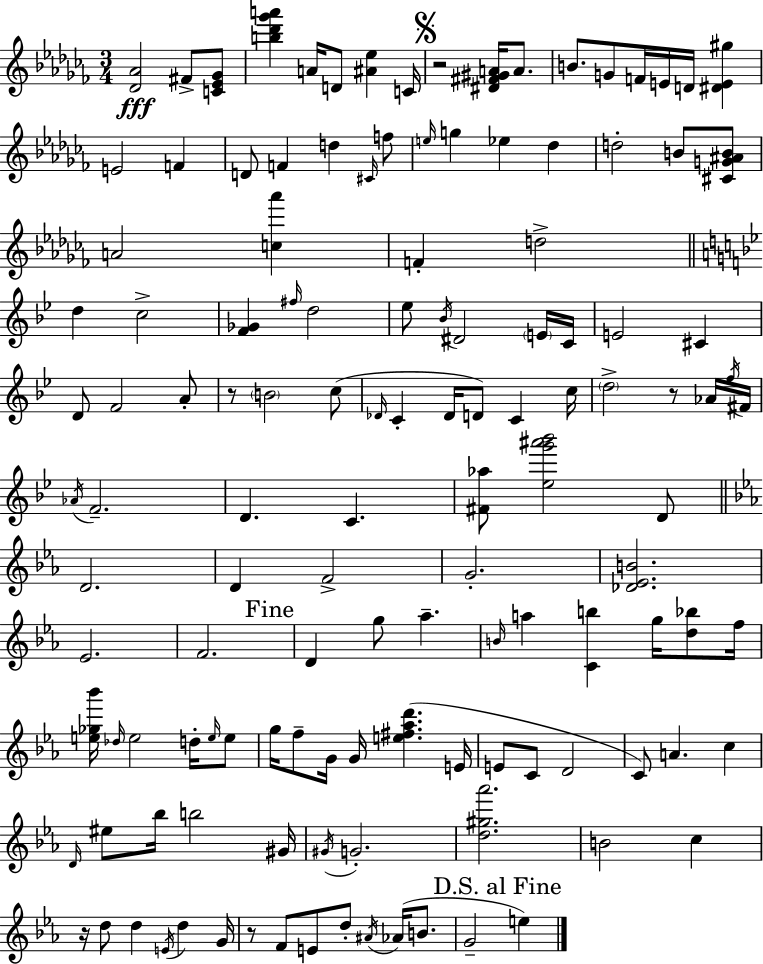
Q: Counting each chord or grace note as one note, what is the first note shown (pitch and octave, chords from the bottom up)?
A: [Db4,Ab4]